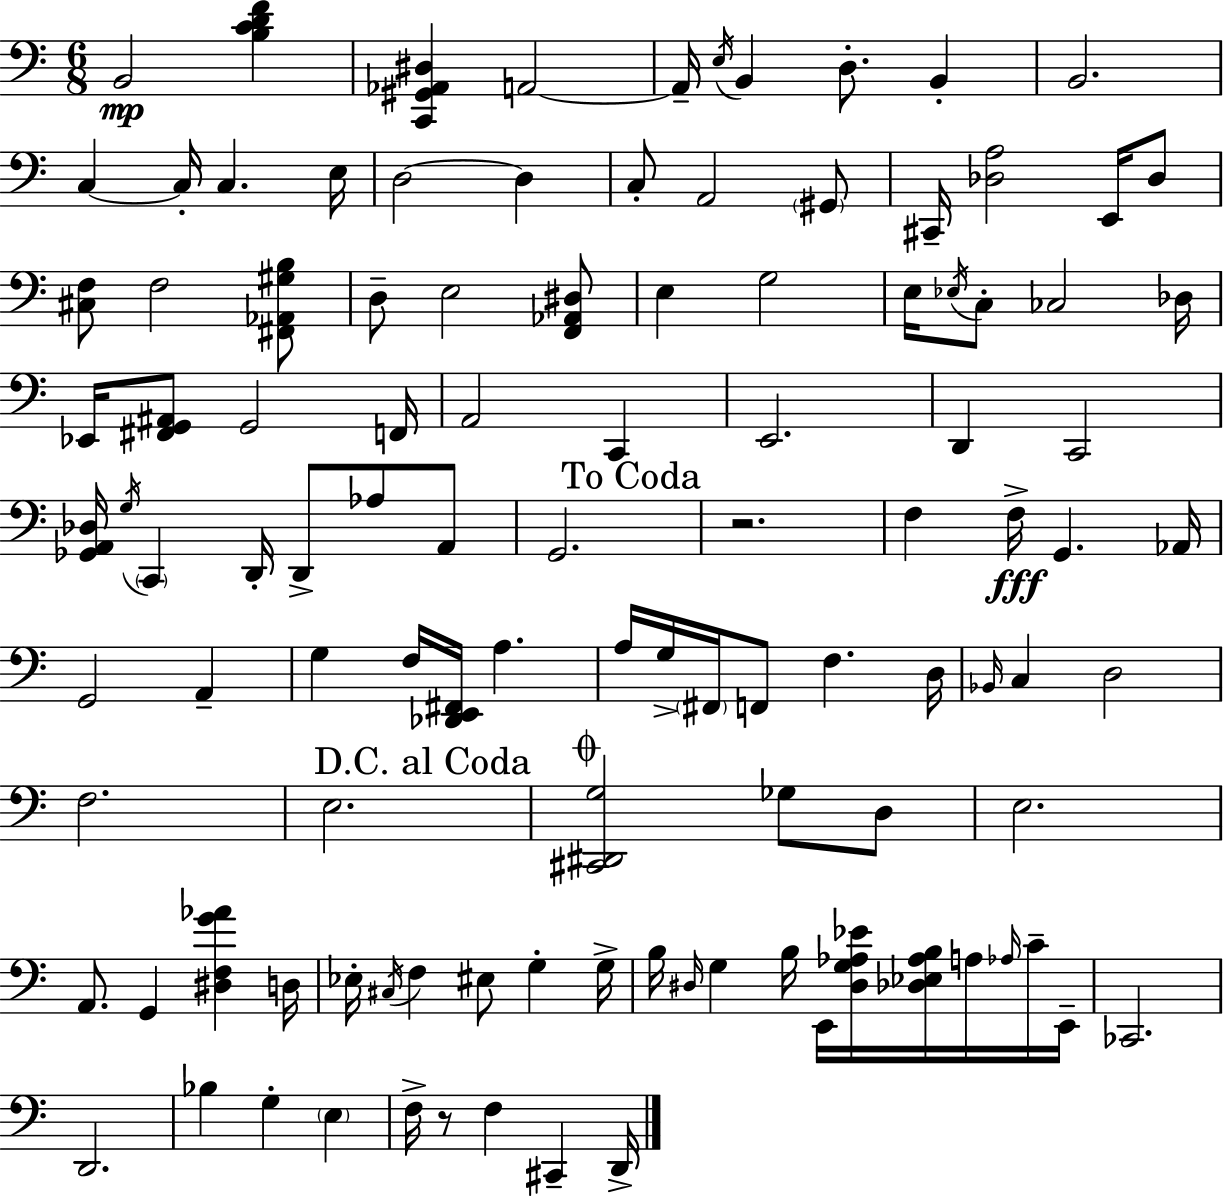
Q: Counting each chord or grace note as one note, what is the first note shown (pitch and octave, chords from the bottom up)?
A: B2